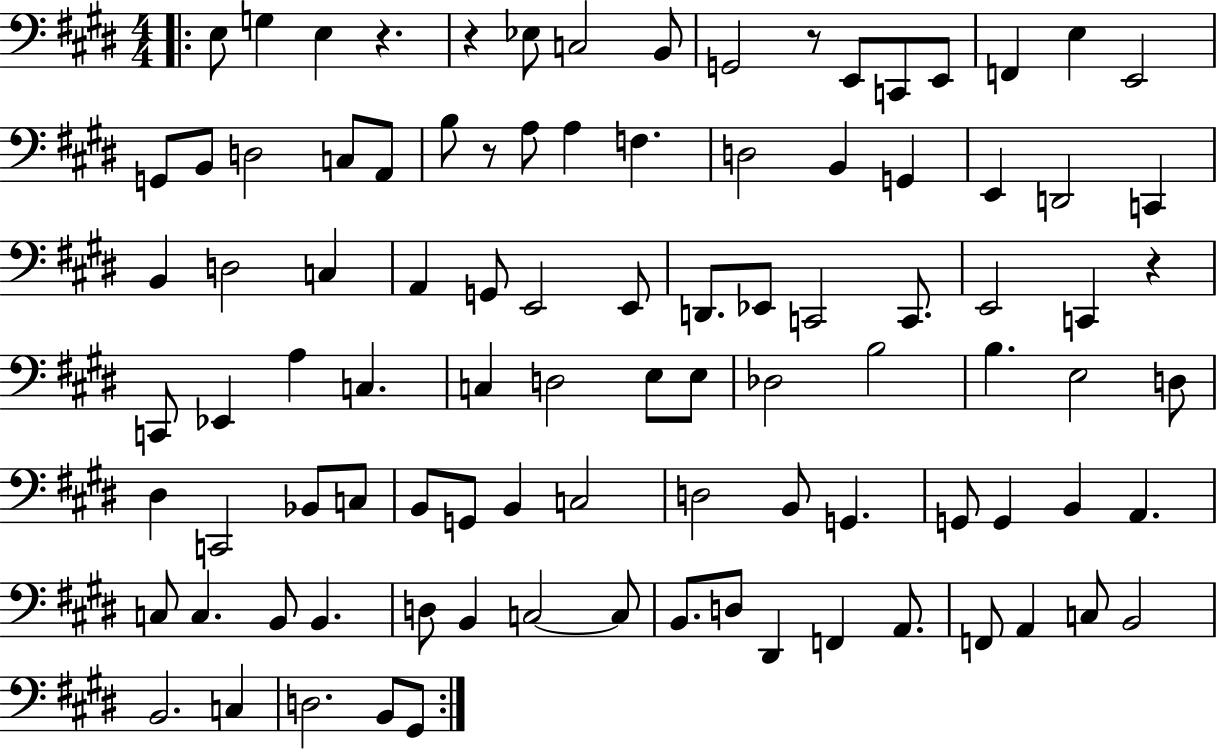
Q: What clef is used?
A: bass